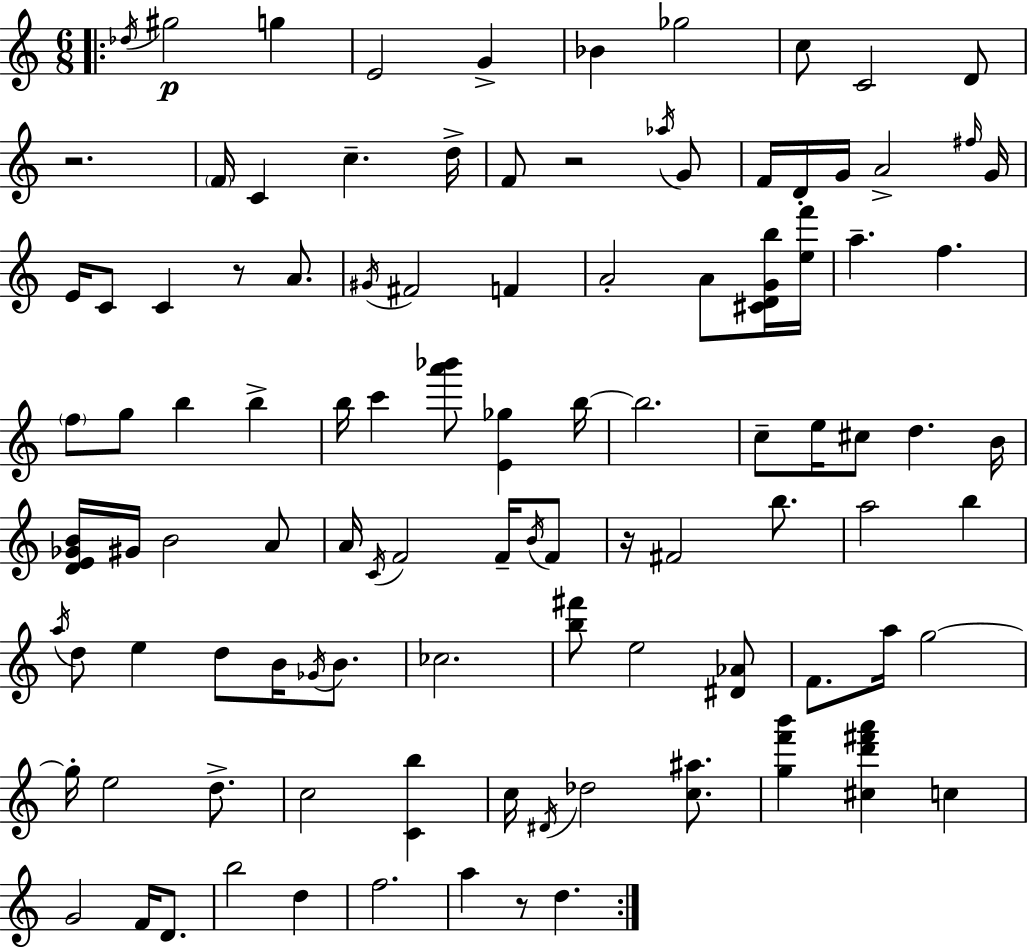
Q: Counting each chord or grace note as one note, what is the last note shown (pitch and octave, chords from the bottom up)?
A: D5